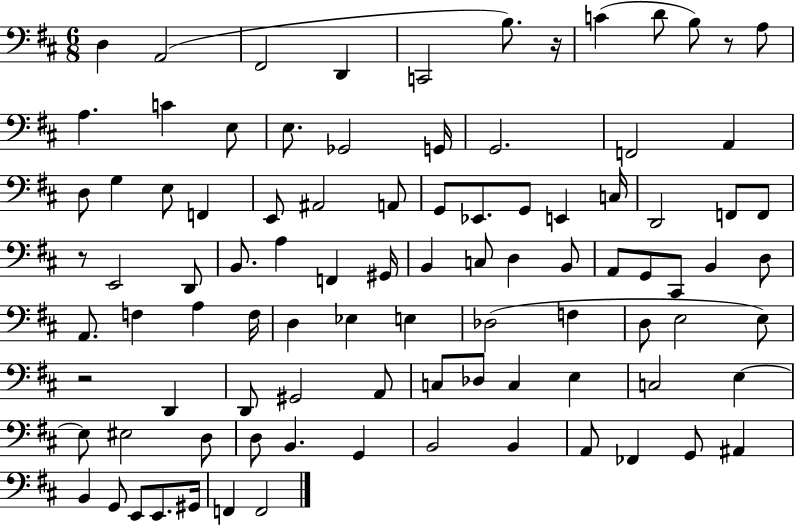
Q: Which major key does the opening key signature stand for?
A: D major